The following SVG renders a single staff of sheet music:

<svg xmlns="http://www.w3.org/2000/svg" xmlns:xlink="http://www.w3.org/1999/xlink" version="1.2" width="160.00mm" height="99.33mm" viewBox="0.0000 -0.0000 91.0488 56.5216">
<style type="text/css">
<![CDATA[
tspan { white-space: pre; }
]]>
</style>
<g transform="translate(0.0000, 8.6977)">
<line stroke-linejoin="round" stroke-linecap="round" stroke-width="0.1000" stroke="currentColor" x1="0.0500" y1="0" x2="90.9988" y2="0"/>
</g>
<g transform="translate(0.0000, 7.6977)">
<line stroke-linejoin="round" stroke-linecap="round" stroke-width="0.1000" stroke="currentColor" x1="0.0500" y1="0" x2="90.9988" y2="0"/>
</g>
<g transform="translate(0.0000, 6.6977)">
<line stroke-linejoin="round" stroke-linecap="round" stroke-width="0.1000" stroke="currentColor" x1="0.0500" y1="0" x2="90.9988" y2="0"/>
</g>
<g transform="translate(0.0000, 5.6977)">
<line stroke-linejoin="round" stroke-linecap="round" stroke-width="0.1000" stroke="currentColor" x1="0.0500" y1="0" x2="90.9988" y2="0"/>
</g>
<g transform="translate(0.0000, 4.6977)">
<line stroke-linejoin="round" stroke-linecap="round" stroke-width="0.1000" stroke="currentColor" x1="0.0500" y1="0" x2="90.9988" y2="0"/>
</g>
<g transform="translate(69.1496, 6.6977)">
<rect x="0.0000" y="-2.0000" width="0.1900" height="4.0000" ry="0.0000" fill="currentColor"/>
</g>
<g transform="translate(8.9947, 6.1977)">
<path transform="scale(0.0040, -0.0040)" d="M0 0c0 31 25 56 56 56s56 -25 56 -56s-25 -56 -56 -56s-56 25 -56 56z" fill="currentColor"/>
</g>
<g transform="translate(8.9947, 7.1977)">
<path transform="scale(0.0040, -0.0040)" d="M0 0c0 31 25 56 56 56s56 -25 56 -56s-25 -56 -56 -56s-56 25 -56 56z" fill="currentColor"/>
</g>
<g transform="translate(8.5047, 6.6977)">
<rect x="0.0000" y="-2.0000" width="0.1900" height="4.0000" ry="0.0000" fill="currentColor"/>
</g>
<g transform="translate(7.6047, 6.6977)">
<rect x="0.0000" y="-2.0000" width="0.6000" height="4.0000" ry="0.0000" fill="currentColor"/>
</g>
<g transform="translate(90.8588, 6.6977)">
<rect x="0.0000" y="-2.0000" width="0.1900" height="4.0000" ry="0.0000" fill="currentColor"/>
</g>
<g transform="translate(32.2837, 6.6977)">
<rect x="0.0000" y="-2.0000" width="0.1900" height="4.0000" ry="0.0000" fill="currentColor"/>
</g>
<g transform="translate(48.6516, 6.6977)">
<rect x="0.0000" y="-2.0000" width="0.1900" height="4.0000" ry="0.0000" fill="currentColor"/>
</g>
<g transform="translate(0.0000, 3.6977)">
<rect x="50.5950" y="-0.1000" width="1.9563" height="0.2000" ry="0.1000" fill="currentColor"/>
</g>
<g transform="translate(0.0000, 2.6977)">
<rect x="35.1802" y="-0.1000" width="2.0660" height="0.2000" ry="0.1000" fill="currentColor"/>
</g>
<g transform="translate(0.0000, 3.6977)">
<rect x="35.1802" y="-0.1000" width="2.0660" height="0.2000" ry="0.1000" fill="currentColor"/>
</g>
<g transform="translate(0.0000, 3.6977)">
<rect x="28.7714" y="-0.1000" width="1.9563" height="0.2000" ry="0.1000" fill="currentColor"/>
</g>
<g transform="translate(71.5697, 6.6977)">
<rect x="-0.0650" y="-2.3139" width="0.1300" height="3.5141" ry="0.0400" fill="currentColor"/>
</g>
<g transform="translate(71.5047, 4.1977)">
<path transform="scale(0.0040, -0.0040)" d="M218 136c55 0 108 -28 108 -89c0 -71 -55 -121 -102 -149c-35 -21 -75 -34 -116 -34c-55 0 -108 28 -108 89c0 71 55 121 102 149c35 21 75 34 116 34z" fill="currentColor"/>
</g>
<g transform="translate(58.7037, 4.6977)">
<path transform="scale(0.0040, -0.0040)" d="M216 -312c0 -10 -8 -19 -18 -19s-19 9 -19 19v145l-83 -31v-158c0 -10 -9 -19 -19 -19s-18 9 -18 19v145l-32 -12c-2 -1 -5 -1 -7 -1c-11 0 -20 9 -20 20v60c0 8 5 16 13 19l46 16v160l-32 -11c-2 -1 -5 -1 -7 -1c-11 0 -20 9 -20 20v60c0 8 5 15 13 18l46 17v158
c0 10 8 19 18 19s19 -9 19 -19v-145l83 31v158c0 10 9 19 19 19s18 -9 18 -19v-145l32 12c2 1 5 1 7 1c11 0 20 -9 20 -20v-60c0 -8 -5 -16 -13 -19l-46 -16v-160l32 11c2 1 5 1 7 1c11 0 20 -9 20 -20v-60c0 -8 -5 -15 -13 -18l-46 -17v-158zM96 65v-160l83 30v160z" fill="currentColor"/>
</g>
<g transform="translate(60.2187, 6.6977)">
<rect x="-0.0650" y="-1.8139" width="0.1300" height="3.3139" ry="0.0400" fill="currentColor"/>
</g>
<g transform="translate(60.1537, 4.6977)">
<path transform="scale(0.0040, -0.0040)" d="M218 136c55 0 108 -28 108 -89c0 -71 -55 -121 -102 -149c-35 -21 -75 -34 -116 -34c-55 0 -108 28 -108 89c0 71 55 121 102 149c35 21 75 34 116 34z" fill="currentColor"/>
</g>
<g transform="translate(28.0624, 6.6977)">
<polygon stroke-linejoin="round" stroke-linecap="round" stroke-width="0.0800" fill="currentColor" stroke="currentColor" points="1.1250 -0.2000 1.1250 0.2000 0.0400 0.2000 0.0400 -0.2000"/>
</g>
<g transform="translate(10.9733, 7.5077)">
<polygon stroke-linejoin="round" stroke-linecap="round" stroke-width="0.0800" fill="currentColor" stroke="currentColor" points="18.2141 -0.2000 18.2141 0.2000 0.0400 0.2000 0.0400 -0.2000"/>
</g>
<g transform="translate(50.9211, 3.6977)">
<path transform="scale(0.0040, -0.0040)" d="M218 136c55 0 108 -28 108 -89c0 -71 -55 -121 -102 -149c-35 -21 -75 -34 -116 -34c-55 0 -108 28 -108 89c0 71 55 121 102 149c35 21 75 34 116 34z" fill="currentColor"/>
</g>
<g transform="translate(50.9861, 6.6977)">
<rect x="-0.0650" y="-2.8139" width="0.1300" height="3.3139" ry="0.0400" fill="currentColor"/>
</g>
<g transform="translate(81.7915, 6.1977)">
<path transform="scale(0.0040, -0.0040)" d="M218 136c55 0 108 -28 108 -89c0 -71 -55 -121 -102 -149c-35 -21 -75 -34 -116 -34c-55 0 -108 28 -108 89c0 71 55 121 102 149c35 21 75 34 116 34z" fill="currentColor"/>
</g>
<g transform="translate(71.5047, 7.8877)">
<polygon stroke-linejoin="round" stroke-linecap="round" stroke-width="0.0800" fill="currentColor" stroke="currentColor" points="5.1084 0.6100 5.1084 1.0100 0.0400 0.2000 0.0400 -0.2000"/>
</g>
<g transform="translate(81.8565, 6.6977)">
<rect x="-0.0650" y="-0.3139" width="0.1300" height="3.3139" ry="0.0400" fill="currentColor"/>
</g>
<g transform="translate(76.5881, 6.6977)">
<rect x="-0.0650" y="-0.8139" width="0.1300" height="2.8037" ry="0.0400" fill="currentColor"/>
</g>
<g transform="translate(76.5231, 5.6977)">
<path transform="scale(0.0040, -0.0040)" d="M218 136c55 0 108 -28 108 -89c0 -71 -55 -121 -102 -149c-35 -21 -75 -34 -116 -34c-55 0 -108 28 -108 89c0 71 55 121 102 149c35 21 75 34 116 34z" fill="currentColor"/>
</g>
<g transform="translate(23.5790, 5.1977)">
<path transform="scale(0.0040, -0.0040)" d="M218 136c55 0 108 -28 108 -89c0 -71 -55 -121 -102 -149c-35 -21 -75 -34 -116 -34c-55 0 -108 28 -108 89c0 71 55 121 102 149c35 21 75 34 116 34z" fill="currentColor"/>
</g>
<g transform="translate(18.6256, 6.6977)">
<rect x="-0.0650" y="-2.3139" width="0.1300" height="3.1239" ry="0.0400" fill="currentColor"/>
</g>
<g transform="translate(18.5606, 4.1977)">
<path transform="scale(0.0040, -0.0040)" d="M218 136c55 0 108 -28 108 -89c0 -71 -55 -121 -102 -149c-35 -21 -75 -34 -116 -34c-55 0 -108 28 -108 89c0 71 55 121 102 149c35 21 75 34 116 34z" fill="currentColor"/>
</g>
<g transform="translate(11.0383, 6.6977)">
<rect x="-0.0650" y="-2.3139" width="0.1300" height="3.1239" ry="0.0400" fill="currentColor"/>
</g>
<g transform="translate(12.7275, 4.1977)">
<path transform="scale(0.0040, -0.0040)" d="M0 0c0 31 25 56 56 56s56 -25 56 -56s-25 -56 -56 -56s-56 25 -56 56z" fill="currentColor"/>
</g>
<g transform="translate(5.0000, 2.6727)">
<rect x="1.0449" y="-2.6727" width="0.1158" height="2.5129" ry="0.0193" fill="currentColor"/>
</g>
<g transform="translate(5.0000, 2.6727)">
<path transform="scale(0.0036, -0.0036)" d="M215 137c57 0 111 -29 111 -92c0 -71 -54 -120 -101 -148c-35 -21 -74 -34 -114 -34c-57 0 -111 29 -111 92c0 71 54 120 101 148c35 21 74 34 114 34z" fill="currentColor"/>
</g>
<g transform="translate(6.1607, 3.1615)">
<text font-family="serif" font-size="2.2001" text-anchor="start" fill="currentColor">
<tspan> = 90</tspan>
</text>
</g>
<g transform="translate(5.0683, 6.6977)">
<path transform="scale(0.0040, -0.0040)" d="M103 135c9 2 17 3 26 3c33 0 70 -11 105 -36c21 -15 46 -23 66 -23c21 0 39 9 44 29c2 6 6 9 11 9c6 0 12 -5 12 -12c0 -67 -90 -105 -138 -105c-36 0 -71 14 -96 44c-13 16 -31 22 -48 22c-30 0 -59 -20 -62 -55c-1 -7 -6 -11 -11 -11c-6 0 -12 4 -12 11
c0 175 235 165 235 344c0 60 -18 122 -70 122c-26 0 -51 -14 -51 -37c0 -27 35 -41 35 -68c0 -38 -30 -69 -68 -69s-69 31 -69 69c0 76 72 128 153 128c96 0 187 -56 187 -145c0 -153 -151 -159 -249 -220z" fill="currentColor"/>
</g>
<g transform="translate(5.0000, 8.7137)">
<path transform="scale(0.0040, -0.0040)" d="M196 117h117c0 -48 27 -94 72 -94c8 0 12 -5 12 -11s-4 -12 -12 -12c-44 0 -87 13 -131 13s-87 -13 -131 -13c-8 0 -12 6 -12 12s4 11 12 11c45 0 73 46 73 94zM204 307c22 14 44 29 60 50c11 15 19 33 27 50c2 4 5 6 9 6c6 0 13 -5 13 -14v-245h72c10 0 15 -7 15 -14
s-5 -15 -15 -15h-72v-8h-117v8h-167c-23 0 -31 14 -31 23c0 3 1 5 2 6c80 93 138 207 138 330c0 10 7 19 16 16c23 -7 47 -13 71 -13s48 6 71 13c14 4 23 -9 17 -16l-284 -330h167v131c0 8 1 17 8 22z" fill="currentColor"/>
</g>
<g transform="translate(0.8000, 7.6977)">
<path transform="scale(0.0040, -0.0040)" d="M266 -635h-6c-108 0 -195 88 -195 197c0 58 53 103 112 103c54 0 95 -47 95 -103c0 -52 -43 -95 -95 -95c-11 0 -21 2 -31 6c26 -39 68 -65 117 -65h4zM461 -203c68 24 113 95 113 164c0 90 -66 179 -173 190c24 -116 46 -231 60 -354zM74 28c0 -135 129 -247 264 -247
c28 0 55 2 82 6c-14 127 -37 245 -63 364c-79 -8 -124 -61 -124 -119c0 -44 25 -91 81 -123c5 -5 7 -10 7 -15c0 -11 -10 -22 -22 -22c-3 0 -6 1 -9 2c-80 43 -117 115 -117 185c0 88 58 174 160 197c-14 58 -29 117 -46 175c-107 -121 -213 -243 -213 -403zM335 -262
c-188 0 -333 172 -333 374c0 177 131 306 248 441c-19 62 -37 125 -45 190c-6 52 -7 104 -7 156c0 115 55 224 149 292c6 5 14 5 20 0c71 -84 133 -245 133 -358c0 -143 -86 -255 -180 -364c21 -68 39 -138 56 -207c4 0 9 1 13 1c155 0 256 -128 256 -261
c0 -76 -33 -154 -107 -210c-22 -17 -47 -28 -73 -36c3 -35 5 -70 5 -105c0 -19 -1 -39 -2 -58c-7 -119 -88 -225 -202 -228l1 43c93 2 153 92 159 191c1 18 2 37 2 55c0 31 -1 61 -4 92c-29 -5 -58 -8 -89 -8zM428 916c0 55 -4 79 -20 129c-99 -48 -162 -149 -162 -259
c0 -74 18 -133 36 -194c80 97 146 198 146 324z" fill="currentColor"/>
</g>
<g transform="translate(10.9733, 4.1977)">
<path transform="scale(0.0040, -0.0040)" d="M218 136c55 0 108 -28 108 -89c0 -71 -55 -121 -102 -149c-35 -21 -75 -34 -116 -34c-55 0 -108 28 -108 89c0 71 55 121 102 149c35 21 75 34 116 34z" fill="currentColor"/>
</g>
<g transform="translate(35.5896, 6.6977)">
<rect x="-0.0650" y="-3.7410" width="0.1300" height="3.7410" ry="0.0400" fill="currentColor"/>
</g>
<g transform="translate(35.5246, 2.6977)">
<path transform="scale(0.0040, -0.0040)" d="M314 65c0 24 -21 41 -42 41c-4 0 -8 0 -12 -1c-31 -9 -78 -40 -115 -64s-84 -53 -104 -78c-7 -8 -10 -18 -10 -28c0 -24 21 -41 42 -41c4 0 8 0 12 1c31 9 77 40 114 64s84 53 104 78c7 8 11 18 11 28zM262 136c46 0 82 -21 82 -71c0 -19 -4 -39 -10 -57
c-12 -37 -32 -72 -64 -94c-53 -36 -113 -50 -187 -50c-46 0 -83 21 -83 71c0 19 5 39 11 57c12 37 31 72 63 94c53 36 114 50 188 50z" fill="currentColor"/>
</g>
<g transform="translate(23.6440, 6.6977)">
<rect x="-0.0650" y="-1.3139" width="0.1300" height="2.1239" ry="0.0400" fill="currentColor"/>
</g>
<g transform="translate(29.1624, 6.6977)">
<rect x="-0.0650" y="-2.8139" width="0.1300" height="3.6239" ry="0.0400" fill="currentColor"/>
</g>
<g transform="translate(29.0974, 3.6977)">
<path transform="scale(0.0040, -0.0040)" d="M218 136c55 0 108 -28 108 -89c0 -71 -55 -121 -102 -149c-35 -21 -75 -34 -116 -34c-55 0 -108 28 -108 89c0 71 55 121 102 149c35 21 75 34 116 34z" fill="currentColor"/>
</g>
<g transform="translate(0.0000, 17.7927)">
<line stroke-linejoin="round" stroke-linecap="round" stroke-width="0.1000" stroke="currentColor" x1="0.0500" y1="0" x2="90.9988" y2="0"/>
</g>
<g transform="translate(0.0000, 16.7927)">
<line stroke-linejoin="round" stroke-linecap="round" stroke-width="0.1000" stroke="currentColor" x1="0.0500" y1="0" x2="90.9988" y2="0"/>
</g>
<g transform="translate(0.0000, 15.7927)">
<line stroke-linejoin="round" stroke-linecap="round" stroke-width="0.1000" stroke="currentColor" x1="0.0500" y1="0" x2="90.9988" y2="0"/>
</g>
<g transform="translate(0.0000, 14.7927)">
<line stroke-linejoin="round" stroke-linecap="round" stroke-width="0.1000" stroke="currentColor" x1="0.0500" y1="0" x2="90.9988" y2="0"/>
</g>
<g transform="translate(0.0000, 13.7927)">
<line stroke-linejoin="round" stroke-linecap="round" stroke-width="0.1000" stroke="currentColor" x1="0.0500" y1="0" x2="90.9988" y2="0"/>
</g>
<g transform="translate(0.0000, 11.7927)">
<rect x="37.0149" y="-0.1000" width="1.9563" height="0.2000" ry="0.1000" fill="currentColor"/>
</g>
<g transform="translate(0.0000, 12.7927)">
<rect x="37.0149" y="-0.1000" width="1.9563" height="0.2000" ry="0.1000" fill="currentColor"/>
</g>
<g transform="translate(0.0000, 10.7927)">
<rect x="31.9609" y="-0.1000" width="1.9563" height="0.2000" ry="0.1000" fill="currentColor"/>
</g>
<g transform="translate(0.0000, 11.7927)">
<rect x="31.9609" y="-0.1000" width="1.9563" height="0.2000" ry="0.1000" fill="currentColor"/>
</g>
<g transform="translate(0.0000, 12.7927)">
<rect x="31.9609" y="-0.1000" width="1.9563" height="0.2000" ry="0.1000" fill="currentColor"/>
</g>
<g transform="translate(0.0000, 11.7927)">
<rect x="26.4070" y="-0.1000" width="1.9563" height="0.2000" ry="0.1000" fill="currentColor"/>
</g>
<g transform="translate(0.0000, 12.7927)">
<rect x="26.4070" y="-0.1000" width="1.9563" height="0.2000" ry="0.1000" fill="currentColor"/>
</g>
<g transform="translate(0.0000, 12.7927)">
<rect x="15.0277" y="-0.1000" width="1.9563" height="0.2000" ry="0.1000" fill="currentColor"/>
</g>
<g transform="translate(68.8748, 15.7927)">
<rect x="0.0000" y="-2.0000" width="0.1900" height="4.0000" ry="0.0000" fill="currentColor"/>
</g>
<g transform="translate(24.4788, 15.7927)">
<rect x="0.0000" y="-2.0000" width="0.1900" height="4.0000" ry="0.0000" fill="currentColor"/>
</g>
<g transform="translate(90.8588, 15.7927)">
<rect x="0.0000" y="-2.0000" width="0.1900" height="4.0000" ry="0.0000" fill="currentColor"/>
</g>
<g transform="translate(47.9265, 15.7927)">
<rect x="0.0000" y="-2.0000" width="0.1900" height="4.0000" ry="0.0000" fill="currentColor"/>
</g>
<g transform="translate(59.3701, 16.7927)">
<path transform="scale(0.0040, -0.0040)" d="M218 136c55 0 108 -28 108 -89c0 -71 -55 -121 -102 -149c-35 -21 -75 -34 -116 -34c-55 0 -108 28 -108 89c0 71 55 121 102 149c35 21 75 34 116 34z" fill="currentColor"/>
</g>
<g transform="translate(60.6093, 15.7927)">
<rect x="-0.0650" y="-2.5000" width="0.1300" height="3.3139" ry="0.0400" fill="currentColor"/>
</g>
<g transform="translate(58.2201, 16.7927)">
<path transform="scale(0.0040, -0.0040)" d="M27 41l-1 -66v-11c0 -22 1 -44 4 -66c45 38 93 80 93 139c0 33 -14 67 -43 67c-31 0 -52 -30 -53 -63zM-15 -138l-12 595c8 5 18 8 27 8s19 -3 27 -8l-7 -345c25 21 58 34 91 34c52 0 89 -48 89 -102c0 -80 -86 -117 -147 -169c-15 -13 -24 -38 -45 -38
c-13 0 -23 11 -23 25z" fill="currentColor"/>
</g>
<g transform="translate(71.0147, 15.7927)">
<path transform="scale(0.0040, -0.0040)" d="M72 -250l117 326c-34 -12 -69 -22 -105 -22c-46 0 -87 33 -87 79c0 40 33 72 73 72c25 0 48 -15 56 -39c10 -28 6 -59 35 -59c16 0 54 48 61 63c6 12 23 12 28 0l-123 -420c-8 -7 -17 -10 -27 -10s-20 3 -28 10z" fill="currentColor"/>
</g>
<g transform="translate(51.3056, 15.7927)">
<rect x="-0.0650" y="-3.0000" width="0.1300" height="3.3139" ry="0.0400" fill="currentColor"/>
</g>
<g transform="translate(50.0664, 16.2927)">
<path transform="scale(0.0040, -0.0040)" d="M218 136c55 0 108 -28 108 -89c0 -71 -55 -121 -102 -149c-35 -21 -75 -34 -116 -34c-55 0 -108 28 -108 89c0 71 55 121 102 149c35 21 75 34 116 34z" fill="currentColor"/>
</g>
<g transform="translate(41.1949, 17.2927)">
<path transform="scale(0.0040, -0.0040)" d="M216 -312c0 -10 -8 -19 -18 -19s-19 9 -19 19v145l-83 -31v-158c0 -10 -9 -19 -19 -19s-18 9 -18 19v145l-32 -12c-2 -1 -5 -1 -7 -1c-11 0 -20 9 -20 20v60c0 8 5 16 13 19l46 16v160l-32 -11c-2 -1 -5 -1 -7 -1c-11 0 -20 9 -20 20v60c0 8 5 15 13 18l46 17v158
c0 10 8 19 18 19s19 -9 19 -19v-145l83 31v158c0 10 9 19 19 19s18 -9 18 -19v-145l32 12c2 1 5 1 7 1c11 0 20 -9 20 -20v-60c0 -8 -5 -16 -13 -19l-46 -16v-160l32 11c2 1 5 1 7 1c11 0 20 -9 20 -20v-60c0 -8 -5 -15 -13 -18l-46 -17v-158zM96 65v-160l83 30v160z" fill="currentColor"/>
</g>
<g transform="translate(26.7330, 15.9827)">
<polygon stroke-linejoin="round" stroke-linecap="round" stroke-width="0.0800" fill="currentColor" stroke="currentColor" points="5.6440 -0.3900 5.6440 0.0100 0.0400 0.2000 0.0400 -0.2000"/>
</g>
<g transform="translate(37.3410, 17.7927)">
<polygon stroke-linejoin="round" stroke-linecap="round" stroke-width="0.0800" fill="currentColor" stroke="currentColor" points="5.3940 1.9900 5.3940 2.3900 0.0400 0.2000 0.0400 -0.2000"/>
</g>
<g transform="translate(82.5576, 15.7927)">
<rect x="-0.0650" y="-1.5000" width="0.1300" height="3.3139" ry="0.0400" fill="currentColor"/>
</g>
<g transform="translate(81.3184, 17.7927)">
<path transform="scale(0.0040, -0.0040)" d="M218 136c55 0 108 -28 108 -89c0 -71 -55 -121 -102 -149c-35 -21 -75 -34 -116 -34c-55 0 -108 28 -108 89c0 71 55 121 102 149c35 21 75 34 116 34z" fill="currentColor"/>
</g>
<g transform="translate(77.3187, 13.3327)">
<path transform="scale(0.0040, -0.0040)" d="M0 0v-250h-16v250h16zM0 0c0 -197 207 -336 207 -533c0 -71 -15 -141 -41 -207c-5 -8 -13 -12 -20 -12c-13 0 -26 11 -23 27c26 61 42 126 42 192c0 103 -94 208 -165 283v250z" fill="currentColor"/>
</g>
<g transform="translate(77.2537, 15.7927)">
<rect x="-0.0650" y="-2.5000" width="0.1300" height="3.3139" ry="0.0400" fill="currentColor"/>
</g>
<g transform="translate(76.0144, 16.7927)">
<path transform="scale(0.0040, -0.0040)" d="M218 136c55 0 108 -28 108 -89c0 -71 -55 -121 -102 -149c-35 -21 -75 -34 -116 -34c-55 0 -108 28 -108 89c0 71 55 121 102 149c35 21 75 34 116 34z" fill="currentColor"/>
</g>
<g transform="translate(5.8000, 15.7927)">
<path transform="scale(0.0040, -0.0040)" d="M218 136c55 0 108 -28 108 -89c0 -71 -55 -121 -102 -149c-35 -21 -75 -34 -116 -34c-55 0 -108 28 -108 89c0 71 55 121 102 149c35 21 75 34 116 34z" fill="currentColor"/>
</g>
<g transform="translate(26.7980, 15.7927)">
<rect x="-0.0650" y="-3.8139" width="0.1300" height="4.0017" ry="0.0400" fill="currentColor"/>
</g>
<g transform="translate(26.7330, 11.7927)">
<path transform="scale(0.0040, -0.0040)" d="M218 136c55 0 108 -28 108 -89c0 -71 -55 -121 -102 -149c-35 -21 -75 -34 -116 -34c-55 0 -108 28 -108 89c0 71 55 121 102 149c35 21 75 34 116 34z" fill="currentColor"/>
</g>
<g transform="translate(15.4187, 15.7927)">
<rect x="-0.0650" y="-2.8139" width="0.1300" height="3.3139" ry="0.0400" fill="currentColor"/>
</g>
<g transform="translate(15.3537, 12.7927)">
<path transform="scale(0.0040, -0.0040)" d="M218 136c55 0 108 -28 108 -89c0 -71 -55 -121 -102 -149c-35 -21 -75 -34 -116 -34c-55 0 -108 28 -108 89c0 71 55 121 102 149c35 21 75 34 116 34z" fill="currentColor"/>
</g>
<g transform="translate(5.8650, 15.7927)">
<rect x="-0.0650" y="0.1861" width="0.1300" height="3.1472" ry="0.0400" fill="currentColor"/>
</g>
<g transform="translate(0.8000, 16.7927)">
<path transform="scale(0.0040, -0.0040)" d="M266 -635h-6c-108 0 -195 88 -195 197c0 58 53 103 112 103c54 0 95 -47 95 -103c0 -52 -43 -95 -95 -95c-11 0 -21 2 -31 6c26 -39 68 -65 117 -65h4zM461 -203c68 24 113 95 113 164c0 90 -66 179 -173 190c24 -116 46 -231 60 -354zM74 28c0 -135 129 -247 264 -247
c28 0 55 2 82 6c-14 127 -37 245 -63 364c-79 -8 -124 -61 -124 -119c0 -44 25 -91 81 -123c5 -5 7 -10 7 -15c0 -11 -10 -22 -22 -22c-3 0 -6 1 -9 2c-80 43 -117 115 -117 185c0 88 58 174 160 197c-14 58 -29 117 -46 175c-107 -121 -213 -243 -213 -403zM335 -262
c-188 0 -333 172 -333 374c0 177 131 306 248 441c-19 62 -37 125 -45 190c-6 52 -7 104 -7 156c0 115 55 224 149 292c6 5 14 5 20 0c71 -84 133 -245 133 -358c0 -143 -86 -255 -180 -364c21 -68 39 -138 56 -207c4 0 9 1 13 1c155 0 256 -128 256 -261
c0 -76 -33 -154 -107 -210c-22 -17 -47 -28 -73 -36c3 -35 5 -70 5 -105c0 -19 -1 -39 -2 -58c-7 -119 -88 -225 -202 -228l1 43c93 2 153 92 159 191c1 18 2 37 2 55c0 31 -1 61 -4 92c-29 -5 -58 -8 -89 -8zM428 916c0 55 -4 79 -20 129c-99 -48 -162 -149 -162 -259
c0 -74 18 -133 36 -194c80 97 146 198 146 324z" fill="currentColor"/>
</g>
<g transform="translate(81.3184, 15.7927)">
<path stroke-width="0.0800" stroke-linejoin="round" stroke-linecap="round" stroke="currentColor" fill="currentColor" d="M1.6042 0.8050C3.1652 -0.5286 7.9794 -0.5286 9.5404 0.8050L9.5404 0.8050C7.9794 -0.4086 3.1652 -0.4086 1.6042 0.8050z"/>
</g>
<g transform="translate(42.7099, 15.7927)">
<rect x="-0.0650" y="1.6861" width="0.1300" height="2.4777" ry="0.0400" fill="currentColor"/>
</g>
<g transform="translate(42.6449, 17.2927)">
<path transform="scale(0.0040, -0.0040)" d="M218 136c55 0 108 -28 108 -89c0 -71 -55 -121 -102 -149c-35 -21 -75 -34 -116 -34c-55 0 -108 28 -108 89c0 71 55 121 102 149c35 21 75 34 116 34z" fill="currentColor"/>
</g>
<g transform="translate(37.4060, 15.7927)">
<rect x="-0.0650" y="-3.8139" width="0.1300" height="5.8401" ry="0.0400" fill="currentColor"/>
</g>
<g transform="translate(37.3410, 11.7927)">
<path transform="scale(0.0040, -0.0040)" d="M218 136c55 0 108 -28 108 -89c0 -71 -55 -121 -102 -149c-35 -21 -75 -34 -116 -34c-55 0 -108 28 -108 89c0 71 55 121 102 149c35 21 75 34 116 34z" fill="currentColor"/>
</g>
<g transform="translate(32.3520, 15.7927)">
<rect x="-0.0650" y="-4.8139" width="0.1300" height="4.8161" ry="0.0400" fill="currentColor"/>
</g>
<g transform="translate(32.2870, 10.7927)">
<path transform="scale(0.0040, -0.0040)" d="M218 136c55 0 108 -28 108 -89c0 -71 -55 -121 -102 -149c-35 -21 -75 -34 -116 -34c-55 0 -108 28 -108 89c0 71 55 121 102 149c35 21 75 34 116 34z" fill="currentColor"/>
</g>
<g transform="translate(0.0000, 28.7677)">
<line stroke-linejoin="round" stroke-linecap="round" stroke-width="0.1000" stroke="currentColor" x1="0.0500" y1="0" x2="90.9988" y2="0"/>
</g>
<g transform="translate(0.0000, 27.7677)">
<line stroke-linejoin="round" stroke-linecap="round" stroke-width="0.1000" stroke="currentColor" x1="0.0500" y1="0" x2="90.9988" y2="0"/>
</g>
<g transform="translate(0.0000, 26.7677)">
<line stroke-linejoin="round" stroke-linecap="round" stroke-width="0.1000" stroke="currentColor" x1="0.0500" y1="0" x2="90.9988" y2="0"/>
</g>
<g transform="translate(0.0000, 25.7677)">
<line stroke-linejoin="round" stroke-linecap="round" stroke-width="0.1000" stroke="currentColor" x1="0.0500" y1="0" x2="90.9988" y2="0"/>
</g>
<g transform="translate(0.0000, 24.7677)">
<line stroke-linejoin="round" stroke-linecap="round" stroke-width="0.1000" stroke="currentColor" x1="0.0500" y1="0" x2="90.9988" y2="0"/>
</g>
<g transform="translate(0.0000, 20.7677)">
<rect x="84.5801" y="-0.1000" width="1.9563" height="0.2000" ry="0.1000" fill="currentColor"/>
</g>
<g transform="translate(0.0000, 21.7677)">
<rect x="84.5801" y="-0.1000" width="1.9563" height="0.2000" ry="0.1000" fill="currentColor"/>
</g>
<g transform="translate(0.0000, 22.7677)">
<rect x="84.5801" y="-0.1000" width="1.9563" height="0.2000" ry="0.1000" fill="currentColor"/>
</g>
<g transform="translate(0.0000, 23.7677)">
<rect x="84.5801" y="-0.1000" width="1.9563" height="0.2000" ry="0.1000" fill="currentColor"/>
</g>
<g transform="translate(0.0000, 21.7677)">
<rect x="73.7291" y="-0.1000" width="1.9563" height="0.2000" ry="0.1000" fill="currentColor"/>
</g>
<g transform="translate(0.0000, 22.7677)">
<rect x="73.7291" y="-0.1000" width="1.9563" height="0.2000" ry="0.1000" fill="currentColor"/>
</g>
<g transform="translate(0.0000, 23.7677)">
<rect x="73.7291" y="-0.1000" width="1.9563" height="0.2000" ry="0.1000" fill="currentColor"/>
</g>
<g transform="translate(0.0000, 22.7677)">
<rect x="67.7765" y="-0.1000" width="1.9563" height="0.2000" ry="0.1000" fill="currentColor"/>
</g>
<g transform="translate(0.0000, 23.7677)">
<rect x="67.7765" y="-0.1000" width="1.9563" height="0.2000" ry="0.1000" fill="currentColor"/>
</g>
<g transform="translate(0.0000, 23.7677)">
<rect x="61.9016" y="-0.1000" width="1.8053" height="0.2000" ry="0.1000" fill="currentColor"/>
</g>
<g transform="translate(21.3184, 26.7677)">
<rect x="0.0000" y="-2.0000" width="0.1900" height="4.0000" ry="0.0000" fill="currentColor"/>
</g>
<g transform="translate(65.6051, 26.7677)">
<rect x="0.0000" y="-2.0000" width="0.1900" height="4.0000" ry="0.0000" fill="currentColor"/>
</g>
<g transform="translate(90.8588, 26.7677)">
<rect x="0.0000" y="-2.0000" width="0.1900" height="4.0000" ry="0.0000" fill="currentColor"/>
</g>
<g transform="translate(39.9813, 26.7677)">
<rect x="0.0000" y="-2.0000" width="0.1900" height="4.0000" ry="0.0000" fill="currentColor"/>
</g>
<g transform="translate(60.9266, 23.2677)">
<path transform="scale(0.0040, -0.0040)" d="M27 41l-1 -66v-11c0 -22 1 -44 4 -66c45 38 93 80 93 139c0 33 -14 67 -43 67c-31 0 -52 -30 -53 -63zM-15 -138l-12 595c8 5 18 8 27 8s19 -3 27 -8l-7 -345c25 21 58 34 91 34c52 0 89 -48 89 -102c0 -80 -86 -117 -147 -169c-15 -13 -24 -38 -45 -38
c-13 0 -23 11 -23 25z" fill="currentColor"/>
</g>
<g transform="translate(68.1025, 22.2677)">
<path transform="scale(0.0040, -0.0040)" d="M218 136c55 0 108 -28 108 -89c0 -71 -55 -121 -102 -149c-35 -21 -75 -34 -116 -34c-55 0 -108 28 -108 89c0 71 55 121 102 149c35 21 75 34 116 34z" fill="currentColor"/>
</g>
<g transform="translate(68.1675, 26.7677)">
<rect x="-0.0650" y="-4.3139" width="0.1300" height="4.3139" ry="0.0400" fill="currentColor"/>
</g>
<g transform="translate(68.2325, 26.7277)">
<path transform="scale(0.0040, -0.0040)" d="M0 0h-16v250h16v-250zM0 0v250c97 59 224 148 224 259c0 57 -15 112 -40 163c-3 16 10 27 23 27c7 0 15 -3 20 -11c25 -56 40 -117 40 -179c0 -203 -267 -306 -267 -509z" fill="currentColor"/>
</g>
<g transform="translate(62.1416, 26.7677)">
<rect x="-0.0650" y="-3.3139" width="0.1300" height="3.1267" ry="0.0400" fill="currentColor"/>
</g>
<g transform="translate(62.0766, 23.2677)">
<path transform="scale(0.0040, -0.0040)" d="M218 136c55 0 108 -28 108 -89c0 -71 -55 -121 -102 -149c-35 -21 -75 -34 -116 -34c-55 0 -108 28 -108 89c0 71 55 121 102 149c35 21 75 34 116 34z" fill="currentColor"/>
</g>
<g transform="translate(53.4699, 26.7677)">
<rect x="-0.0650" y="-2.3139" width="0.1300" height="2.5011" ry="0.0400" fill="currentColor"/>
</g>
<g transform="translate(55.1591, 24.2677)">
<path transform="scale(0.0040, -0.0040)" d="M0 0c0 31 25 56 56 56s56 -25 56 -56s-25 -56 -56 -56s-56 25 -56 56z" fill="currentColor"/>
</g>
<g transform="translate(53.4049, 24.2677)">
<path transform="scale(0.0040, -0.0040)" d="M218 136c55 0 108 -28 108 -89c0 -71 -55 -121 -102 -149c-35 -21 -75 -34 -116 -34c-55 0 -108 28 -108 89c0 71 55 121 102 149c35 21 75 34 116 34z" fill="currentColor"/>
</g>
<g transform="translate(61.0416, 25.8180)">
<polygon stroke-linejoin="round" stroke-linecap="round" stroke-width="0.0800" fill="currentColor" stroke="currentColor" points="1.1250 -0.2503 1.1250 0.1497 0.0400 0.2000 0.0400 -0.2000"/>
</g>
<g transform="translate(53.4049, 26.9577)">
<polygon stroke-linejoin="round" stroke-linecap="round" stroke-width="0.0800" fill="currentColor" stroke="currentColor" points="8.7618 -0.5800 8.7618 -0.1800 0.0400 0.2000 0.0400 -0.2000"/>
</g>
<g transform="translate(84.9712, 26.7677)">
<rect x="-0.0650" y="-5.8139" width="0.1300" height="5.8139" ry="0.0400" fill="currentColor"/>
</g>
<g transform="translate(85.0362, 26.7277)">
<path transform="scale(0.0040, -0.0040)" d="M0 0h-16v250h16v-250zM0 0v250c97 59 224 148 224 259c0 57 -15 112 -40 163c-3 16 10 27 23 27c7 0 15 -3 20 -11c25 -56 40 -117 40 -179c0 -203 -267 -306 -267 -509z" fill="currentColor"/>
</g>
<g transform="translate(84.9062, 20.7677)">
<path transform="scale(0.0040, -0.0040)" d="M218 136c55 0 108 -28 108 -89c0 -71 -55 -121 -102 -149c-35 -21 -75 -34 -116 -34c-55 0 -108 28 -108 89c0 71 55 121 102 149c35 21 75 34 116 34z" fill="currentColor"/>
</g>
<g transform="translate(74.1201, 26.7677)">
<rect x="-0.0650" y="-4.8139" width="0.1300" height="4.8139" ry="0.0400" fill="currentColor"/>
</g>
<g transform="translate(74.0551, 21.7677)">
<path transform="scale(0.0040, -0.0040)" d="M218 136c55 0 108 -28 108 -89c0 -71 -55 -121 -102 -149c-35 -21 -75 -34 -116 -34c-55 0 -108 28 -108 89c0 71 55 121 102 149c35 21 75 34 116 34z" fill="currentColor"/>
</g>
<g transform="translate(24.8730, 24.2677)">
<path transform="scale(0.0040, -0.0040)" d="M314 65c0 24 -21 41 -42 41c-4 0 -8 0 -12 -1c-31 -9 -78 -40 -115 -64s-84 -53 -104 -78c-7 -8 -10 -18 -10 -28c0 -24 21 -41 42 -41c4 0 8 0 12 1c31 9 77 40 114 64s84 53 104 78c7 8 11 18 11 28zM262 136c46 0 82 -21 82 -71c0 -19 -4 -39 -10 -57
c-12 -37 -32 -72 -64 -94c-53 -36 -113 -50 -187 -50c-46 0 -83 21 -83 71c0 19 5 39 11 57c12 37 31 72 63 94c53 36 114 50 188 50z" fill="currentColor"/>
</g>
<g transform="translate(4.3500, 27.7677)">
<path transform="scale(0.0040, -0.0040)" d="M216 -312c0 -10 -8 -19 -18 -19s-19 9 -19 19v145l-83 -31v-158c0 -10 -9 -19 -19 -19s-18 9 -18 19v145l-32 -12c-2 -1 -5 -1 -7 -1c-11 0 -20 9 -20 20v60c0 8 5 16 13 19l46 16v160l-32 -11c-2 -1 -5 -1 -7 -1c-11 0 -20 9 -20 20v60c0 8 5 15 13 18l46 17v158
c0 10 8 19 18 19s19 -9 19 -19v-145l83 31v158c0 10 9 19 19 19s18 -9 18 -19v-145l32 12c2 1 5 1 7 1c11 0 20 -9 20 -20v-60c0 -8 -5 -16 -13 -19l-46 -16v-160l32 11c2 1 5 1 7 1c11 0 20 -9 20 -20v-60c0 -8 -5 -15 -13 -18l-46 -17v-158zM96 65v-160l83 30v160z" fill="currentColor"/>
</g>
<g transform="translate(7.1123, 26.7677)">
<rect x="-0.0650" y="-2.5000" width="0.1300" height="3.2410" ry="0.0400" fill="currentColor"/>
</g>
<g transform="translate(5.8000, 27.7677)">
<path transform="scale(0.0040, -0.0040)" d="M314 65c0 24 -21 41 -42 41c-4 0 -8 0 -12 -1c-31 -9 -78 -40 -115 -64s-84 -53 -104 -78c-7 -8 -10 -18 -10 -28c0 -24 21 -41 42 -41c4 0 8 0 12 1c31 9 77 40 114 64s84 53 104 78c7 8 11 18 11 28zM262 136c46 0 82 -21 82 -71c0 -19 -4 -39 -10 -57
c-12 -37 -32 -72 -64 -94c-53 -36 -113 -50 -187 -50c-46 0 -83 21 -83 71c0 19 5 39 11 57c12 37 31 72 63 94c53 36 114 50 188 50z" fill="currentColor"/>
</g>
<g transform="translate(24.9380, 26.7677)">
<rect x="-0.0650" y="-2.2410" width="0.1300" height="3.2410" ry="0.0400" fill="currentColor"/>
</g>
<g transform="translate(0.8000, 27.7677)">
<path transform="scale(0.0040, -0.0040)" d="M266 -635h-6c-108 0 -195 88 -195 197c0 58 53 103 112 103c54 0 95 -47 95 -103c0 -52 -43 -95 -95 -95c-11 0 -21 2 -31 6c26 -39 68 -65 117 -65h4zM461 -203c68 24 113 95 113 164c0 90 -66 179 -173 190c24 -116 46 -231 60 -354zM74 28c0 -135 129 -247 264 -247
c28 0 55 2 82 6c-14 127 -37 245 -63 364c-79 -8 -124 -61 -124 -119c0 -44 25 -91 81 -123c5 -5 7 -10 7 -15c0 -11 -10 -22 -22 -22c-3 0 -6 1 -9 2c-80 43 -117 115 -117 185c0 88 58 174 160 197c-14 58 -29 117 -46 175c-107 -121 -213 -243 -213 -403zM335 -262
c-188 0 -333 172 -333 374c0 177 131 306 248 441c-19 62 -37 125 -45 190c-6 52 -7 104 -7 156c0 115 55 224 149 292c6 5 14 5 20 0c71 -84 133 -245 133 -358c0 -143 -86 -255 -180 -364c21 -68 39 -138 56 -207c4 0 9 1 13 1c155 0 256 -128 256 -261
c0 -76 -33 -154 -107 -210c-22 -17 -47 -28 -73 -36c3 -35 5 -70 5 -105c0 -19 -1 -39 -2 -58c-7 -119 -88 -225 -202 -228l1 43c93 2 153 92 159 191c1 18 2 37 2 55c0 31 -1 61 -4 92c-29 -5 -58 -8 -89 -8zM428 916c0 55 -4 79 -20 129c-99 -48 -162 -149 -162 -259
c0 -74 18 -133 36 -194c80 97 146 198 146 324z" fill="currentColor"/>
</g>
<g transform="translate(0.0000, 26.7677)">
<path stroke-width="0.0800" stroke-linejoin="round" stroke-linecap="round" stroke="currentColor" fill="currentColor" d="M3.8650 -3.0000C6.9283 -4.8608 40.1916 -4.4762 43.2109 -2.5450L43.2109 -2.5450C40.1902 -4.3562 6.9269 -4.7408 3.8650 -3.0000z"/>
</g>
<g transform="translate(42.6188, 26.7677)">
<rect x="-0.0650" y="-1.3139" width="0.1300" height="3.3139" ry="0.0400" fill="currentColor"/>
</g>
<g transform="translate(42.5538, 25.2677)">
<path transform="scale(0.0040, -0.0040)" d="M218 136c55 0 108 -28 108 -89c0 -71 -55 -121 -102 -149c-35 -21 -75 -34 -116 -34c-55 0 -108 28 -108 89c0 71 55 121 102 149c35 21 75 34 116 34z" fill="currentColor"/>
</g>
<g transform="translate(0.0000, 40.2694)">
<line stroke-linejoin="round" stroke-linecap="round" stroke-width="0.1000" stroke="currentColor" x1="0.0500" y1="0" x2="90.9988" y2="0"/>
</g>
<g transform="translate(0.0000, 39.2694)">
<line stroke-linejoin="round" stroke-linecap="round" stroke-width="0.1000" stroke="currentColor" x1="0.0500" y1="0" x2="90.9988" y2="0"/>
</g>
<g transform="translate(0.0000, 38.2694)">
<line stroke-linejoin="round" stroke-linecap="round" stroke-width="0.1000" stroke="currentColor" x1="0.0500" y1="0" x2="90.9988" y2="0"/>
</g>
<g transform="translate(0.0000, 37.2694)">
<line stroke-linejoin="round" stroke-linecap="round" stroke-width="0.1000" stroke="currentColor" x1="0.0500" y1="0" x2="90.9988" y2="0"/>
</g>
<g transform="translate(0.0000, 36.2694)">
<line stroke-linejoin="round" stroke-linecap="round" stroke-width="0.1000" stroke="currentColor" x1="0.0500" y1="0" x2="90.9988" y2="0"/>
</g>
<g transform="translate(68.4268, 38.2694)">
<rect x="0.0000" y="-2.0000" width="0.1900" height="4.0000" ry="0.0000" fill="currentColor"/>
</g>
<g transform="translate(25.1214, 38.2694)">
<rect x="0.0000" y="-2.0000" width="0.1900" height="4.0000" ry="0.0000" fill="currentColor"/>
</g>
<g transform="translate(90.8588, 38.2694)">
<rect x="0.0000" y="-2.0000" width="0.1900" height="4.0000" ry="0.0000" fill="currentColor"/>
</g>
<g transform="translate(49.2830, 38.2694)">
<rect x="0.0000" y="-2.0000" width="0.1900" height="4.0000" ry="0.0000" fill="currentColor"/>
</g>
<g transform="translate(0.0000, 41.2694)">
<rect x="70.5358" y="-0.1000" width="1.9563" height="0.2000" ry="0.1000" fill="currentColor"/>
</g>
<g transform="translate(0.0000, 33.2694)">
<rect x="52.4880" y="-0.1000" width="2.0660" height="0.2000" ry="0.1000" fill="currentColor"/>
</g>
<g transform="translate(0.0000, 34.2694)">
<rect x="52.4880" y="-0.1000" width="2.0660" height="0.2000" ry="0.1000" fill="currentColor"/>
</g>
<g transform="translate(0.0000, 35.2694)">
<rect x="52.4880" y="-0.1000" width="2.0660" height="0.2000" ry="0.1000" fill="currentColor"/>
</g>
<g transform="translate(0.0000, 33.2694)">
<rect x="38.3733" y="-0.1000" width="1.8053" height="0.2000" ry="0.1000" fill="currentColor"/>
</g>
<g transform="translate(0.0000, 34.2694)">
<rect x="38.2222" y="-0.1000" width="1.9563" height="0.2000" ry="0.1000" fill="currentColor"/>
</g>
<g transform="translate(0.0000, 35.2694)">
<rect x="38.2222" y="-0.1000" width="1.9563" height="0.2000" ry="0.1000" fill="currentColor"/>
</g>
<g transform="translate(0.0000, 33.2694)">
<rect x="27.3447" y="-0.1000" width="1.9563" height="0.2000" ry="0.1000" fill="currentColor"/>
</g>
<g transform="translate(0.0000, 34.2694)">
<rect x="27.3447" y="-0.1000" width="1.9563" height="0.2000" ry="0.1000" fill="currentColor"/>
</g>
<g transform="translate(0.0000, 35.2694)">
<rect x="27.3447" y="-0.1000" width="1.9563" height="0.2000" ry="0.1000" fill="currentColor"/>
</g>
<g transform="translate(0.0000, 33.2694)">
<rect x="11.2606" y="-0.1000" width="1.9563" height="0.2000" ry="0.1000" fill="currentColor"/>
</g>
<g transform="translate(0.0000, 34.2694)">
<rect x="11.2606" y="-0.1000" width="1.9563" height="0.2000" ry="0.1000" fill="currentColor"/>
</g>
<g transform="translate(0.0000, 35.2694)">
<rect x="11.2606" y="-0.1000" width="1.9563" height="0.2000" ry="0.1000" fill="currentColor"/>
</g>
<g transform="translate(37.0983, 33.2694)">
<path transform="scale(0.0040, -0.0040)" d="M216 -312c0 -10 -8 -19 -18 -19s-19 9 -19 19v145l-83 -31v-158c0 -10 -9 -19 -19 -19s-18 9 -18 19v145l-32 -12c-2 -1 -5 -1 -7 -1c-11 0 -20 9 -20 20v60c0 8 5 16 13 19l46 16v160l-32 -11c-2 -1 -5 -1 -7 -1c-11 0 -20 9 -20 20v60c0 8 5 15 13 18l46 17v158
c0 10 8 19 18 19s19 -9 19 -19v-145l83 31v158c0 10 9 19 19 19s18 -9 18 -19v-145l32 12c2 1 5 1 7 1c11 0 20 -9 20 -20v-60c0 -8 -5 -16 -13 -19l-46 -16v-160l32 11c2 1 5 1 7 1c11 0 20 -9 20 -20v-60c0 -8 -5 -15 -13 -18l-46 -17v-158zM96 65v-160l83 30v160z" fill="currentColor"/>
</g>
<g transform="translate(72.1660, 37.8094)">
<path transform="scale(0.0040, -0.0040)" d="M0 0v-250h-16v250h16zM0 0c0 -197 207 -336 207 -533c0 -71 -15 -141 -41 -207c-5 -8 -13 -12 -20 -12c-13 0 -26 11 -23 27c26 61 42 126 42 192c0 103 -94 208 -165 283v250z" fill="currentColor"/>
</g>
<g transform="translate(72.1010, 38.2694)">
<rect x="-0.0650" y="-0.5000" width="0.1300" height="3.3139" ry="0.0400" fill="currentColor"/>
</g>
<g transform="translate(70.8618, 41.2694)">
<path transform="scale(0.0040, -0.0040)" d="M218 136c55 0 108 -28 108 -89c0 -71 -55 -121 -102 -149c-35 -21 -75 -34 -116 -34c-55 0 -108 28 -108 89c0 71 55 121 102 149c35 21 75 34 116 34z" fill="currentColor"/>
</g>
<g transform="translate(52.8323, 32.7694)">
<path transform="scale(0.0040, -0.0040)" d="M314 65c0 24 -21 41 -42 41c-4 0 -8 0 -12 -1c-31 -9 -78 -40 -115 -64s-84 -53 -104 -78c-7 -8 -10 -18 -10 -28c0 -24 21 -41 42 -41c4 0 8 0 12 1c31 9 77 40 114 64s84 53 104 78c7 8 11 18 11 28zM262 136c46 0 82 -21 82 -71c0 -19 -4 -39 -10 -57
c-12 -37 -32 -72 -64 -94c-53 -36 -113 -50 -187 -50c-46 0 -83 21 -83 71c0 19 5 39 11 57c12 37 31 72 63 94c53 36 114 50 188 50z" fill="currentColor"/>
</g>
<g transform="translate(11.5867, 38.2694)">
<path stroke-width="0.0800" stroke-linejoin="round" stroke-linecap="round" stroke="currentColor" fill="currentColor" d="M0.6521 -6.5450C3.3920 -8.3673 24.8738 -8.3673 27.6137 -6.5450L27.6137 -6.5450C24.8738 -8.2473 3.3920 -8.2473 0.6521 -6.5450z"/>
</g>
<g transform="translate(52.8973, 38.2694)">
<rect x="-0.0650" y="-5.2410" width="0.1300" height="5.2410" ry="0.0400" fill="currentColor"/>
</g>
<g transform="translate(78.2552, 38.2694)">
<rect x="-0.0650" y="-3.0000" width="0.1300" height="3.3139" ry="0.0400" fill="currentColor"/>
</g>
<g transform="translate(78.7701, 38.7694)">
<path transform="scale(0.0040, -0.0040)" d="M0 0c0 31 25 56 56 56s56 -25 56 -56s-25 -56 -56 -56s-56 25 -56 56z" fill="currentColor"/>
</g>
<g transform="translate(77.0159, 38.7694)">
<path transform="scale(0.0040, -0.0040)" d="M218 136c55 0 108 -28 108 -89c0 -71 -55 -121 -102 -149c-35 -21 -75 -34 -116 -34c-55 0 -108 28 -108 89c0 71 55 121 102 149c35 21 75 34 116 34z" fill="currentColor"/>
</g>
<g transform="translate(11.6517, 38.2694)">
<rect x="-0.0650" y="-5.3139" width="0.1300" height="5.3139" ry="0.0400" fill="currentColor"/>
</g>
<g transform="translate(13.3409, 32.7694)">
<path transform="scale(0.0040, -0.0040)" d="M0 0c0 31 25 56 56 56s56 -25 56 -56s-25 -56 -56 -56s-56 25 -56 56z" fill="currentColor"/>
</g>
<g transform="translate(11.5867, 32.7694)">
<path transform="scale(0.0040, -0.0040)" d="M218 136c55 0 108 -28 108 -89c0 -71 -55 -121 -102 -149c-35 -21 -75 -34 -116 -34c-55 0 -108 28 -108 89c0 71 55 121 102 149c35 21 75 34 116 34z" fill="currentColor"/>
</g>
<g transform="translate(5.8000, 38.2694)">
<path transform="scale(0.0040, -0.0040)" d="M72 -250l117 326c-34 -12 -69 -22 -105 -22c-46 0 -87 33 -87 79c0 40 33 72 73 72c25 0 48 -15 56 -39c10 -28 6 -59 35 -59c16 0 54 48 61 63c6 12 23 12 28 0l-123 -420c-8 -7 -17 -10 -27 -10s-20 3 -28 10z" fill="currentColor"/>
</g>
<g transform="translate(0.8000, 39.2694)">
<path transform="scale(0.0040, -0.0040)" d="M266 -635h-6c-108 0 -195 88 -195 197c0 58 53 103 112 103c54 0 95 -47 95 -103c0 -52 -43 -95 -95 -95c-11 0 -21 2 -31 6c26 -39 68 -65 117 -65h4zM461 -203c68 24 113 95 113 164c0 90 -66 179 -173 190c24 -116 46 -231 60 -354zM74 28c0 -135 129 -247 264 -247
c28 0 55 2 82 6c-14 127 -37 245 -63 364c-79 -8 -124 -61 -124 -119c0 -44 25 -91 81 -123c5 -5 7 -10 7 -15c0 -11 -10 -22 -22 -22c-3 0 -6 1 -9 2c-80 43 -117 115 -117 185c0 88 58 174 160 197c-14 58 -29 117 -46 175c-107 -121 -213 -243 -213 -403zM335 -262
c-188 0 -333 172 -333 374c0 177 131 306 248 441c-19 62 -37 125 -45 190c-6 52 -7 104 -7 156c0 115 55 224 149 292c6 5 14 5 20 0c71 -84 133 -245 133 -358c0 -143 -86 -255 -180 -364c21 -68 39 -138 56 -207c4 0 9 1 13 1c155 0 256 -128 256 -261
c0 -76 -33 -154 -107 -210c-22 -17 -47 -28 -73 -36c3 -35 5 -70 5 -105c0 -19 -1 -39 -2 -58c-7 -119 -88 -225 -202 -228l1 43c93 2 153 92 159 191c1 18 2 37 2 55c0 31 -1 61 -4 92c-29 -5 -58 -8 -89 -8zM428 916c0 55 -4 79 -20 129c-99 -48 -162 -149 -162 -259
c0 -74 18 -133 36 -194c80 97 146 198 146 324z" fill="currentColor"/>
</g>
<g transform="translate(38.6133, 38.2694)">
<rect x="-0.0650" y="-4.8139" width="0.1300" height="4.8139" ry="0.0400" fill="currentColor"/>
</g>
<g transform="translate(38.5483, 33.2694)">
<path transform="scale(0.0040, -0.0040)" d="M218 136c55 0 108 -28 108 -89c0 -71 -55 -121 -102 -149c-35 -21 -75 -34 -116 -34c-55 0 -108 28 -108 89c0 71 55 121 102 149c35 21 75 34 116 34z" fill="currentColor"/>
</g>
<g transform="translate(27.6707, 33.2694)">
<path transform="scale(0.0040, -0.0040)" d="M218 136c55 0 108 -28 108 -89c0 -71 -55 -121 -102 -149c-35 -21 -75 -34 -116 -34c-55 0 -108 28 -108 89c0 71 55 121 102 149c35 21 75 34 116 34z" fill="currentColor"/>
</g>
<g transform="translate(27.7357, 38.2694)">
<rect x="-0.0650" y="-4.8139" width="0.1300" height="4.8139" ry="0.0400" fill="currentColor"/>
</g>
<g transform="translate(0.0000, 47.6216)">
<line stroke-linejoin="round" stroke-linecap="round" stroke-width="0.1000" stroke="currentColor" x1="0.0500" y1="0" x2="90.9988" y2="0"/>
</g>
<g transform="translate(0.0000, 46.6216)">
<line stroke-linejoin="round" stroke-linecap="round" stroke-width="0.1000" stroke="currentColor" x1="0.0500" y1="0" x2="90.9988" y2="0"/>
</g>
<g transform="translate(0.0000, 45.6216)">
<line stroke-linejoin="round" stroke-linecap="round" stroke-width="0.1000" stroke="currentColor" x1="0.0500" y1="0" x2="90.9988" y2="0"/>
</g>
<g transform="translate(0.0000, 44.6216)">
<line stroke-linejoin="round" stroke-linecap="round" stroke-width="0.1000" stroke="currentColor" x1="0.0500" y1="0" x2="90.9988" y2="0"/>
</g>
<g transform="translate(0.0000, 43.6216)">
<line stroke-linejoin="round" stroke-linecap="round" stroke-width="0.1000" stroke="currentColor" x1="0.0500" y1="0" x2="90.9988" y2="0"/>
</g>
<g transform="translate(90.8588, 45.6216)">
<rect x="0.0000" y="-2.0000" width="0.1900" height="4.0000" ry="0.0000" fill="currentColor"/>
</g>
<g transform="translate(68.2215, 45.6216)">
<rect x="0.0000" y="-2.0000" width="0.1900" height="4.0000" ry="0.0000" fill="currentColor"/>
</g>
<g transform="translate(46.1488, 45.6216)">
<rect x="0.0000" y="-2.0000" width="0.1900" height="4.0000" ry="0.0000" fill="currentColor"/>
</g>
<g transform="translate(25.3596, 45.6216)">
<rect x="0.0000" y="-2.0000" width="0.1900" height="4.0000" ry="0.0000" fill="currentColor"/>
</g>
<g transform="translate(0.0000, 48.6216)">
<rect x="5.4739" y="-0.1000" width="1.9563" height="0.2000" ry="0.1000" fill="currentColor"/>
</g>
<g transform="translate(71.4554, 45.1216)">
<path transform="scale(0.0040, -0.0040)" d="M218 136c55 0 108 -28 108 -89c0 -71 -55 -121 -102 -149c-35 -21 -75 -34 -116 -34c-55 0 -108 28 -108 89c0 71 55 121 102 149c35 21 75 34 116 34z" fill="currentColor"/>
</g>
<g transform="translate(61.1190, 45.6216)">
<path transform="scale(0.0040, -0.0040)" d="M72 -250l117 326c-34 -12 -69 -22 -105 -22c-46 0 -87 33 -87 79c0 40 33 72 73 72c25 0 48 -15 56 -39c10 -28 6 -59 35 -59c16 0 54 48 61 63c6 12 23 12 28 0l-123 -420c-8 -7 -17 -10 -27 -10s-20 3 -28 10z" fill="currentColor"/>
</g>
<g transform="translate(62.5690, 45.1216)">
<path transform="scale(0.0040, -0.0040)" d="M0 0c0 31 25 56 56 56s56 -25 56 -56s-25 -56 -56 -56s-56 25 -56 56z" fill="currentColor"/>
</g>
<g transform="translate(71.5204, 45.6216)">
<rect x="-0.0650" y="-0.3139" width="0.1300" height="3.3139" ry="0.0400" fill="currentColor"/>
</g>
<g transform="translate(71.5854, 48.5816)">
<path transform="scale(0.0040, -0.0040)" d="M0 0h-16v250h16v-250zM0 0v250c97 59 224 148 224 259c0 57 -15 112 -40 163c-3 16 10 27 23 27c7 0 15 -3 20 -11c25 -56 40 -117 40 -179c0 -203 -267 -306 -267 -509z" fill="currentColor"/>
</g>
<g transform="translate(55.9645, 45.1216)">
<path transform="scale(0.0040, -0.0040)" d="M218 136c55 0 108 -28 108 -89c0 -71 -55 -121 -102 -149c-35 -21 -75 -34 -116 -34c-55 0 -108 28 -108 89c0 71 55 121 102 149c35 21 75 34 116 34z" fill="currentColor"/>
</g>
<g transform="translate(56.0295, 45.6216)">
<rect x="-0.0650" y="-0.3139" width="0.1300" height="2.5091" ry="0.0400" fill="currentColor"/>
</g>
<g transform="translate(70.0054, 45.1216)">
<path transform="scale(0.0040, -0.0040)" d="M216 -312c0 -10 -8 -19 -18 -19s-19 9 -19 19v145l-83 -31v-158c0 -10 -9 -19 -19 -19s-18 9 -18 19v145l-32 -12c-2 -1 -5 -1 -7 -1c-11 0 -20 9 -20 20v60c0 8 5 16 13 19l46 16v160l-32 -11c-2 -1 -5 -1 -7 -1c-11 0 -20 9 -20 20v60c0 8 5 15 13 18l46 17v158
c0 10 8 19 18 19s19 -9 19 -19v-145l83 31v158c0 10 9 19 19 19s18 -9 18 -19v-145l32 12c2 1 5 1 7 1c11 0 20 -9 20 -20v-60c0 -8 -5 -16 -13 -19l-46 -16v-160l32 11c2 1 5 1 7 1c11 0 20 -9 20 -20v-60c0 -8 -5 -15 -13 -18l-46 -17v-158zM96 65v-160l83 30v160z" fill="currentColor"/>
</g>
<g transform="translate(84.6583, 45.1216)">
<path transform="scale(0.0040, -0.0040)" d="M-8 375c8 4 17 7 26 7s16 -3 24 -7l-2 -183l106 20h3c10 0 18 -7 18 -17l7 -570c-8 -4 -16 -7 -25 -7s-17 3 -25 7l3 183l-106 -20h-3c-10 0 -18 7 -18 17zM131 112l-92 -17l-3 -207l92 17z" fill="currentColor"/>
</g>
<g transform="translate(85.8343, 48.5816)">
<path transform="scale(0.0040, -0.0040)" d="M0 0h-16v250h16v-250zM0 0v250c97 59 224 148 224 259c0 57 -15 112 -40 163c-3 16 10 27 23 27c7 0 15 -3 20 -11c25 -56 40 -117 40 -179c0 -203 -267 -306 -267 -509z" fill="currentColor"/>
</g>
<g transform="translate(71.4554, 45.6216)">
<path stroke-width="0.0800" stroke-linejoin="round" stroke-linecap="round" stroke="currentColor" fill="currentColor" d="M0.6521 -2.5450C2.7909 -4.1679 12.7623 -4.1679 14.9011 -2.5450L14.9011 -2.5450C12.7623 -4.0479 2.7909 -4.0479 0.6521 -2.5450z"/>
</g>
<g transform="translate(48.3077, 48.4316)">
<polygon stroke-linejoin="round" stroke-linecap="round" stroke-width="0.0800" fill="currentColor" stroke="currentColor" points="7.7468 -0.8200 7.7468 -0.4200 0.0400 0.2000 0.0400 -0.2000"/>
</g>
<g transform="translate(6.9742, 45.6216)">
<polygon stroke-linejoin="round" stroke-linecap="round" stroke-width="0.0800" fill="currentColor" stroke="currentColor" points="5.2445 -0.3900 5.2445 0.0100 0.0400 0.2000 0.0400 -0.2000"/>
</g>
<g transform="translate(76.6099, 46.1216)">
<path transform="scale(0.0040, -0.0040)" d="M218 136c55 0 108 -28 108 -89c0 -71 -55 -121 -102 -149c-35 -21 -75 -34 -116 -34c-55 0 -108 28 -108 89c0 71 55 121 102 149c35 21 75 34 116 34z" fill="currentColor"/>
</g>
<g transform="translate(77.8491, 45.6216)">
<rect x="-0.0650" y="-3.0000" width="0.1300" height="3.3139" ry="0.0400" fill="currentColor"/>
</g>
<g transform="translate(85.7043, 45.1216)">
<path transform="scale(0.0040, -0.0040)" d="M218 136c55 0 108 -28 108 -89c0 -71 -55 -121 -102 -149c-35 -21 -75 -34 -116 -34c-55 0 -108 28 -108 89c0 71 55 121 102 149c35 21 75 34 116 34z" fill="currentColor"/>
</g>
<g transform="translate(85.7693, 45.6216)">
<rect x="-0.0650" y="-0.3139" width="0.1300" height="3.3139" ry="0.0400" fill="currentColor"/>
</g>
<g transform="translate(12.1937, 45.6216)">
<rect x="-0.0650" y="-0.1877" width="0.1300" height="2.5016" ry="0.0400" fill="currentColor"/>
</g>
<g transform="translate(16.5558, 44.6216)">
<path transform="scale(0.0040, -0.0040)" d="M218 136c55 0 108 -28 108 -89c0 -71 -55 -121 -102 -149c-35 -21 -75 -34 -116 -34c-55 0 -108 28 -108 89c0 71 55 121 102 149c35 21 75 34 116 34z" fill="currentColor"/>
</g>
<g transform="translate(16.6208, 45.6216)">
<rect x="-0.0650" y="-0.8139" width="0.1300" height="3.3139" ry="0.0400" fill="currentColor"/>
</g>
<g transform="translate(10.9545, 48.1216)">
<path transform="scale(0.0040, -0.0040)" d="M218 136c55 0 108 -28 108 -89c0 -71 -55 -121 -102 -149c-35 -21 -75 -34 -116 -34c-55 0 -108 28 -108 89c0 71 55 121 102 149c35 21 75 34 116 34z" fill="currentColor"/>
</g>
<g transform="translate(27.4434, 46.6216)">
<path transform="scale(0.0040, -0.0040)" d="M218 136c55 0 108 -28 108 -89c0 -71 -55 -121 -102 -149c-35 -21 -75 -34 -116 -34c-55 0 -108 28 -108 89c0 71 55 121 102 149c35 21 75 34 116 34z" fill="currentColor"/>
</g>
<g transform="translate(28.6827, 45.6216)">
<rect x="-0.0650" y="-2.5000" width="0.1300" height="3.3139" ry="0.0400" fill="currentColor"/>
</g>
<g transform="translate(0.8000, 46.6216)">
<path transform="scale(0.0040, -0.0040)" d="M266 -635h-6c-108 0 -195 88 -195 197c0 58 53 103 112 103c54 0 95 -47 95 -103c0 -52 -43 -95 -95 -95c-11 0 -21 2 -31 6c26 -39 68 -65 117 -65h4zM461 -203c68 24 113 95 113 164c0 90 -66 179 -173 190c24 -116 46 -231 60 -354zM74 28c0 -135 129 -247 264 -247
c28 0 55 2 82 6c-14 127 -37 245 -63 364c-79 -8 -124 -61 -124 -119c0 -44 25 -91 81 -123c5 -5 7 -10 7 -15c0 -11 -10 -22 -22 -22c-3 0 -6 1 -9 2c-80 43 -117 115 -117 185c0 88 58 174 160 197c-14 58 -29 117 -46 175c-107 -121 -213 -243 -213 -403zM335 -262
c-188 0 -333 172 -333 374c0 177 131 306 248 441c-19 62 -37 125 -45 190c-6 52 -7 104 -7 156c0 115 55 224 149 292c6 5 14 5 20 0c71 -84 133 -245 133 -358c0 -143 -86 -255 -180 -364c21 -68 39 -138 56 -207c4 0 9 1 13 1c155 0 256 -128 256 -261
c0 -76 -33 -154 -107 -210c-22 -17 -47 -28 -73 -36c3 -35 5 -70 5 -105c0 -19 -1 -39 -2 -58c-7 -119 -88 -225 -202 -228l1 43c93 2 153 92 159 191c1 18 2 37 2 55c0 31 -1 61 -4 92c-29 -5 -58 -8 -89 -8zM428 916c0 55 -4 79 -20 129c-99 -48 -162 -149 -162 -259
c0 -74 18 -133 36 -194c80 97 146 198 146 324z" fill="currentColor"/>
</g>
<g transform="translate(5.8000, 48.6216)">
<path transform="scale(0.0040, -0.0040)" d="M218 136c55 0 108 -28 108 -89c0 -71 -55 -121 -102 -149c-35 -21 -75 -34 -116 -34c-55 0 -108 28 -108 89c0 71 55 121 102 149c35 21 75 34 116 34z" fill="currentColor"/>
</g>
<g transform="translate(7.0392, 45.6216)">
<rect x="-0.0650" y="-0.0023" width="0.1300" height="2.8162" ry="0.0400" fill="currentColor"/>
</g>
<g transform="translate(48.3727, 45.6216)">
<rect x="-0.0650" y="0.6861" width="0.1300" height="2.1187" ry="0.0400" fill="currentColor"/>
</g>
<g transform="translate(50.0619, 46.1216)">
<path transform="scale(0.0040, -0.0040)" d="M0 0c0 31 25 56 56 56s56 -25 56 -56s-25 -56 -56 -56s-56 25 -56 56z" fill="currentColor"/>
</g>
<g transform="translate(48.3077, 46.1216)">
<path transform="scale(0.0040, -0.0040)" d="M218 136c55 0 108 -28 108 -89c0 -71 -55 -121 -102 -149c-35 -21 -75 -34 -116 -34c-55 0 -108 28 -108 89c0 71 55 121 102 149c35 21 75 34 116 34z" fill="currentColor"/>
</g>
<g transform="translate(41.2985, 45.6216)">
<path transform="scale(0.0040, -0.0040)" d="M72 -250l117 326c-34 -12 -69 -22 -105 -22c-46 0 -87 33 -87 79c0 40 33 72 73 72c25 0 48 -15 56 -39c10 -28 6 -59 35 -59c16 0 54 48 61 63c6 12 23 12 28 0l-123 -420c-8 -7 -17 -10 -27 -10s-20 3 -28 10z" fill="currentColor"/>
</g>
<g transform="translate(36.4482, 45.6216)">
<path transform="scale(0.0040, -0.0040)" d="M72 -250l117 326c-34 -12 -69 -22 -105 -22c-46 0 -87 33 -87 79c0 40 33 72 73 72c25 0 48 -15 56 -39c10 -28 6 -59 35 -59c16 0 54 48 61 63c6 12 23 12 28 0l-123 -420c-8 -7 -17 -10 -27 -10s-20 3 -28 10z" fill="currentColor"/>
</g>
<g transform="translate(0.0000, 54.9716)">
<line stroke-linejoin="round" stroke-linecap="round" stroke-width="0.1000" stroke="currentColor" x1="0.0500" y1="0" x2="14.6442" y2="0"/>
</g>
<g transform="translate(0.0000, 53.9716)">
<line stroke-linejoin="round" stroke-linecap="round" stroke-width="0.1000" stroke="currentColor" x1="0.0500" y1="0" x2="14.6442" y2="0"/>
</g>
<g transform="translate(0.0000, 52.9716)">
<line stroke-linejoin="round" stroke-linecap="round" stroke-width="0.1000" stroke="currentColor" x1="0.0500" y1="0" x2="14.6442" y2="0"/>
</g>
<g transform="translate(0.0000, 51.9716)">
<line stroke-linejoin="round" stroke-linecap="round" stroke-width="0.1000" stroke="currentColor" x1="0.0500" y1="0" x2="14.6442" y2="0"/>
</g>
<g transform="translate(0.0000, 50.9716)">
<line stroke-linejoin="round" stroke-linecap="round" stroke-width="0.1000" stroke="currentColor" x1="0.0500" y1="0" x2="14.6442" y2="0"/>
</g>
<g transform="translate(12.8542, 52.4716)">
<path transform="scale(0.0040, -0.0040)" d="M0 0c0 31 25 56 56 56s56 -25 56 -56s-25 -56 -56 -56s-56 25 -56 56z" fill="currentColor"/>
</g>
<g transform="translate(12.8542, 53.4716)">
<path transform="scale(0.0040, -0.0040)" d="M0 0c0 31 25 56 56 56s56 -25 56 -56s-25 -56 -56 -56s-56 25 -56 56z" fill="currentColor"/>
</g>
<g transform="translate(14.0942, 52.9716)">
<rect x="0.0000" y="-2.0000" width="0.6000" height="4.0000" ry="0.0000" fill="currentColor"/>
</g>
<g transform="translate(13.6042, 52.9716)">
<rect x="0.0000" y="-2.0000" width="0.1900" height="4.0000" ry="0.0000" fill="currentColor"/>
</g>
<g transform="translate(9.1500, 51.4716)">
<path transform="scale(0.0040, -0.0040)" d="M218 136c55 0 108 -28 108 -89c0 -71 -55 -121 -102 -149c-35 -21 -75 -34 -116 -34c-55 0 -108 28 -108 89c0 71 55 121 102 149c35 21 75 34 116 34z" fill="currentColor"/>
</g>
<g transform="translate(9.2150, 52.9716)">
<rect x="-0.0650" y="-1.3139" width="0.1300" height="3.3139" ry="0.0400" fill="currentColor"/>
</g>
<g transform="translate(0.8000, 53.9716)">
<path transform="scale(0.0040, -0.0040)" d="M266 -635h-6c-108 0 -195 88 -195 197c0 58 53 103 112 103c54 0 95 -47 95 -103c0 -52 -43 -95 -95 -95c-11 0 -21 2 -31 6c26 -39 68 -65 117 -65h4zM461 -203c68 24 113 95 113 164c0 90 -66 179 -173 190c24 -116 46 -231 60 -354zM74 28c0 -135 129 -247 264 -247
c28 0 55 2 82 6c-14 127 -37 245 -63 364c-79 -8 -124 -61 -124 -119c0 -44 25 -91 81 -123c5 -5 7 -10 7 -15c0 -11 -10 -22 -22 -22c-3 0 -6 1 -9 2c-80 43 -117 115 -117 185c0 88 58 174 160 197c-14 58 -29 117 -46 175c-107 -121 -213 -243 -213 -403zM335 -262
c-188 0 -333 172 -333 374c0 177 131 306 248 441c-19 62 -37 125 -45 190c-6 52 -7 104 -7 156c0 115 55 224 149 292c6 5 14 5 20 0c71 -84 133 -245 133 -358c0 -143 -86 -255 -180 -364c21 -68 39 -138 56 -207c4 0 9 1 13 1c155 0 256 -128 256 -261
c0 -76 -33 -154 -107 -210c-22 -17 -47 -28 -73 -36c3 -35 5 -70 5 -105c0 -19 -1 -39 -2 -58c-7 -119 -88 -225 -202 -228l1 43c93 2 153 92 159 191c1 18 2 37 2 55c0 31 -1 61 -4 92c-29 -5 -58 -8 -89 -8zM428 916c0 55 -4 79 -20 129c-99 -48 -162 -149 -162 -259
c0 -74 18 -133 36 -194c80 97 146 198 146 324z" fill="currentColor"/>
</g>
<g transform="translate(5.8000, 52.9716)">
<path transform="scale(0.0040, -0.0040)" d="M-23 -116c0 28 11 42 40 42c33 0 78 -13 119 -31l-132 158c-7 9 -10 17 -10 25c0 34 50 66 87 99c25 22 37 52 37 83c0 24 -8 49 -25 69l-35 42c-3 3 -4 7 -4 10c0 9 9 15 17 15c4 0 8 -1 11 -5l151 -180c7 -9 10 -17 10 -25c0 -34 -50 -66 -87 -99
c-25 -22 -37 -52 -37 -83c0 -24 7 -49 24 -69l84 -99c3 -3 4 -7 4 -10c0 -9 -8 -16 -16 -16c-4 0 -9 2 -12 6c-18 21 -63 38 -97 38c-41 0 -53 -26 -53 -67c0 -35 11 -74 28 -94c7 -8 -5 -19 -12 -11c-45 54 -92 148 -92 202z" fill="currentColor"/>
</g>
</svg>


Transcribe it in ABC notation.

X:1
T:
M:2/4
L:1/8
Q:1/4=90
K:C
|: g3/2 g e a/2 | c'4 | a2 ^f2 | g d c2 |
B2 a2 | c' e' c' ^F | A2 _G2 | z G (E2 |
^G4 | g4 | e2) g3/2 _b/2 | d' e'2 g' |
z (f'3 | e'2 ^e'2) | f'4 | C A3 |
C D d2 | G2 z z | A3/2 c z3/2 | (^c A2 =c) |
z2 e2 :|